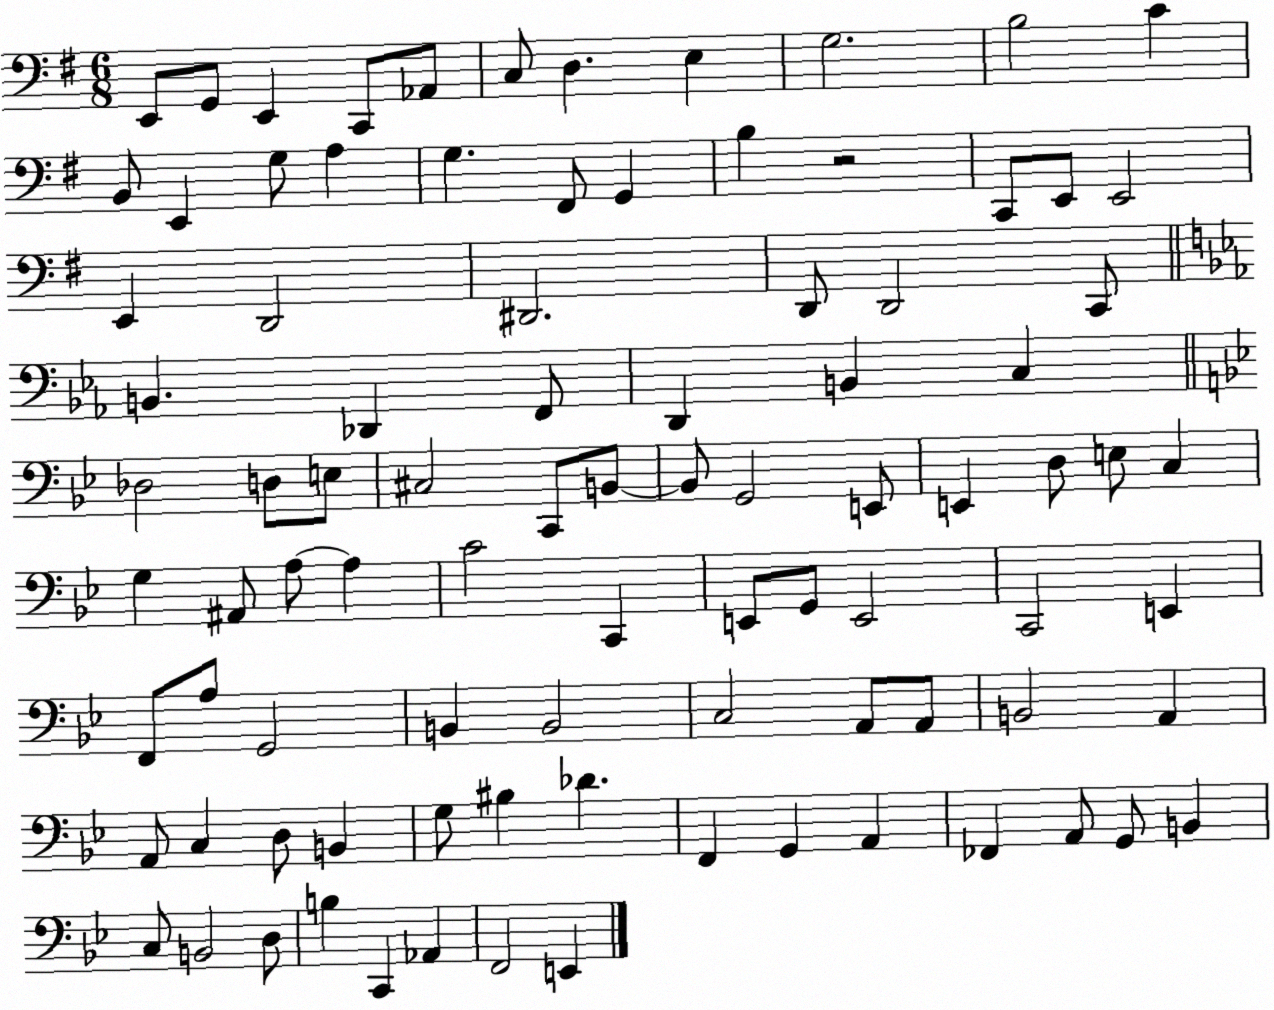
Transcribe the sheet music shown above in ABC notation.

X:1
T:
M:6/8
L:1/8
K:G clef=bass
E,, G,, E,,2 C,, _A,, | C, D,3 E,2 | G,6 | B,4 C2 |
B,, E,,2 G, A,2 | G,3 F,, G,,2 | B,2 z4 | C,, E,, E,,4 |
E,,2 D,,4 | ^D,,6 | D,, D,,4 C,, ||
K:Eb clef=bass
=B,,3 _D,,2 F,, | D,,2 =B,,2 C,2 ||
K:Bb clef=bass
_D,4 =D, =E, | ^C,4 =C,, =B,,- | =B,, G,,4 =E,, | =E,,2 D, =E, C,2 |
G,2 ^A,, =A,- =A,2 | C4 C,,2 | =E,, G,, =E,,4 | C,,4 =E,,2 |
F,, A, G,,4 | =B,,2 =B,,4 | C,4 A,, A,, | =B,,4 A,,2 |
A,, C,2 D, =B,,2 | G, ^B,2 _D3 | F,,2 G,,2 A,,2 | _F,,2 A,, G,, =B,,2 |
C, =B,,4 D, | =B,2 C,,2 _A,,2 | F,,4 =E,,2 |]